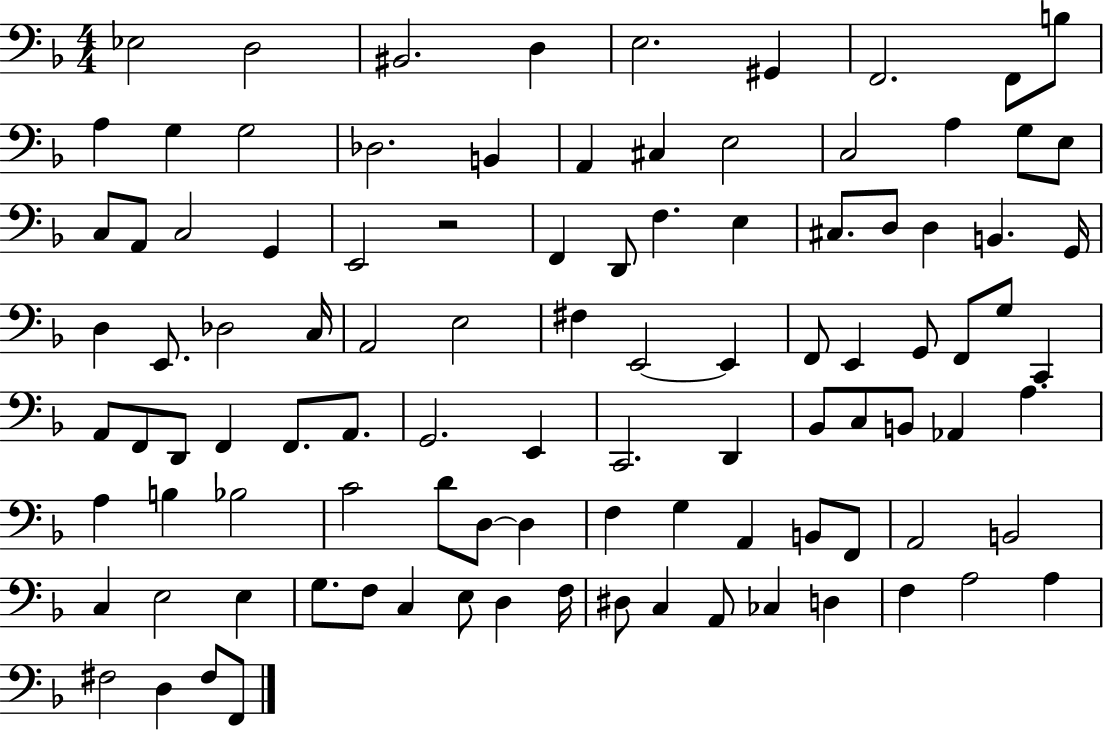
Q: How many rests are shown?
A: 1